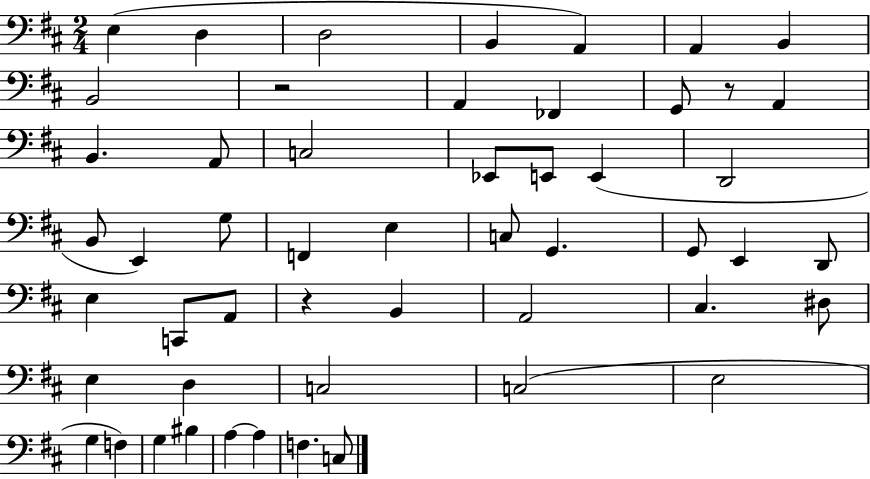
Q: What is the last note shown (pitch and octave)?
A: C3